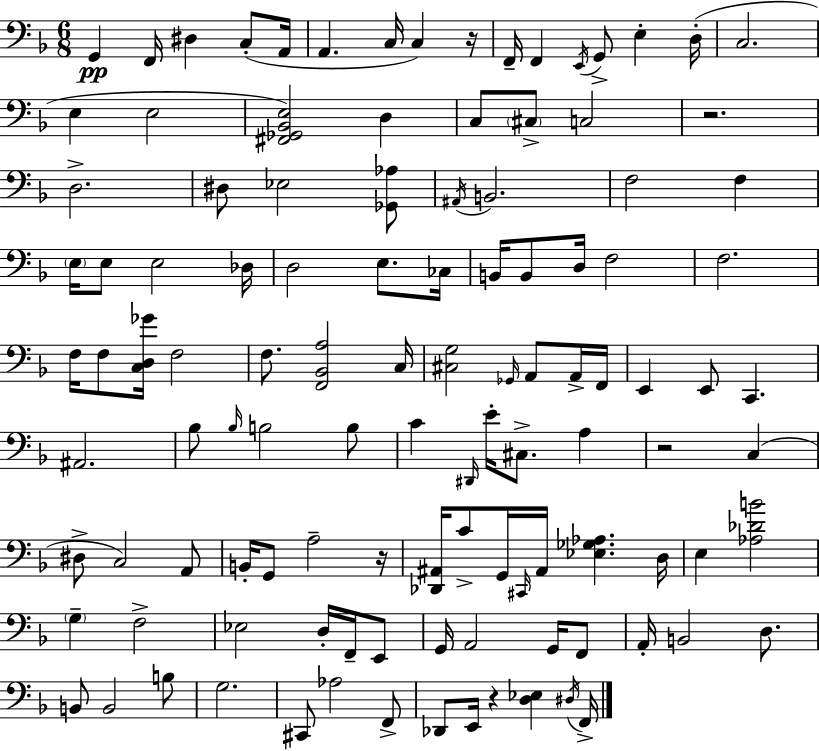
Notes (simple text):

G2/q F2/s D#3/q C3/e A2/s A2/q. C3/s C3/q R/s F2/s F2/q {E2/s} G2/e E3/q D3/s C3/h. E3/q E3/h [F#2,Gb2,Bb2,E3]/h D3/q C3/e C#3/e C3/h R/h. D3/h. D#3/e Eb3/h [Gb2,Ab3]/e {A#2/s} B2/h. F3/h F3/q E3/s E3/e E3/h Db3/s D3/h E3/e. Cb3/s B2/s B2/e D3/s F3/h F3/h. F3/s F3/e [C3,D3,Gb4]/s F3/h F3/e. [F2,Bb2,A3]/h C3/s [C#3,G3]/h {Gb2/s} A2/e A2/s F2/s E2/q E2/e C2/q. A#2/h. Bb3/e {Bb3/s} B3/h B3/e C4/q {D#2/s} E4/s C#3/e. A3/q R/h C3/q D#3/e C3/h A2/e B2/s G2/e A3/h R/s [Db2,A#2]/s C4/e G2/s {C#2/s} A#2/s [Eb3,Gb3,Ab3]/q. D3/s E3/q [Ab3,Db4,B4]/h G3/q F3/h Eb3/h D3/s F2/s E2/e G2/s A2/h G2/s F2/e A2/s B2/h D3/e. B2/e B2/h B3/e G3/h. C#2/e Ab3/h F2/e Db2/e E2/s R/q [D3,Eb3]/q {D#3/s} F2/s